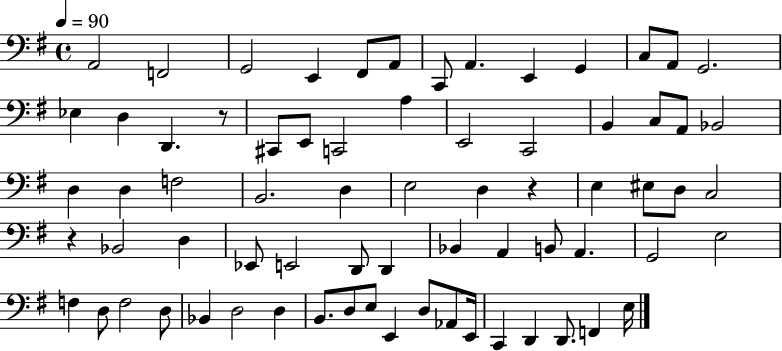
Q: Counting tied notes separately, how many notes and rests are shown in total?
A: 71